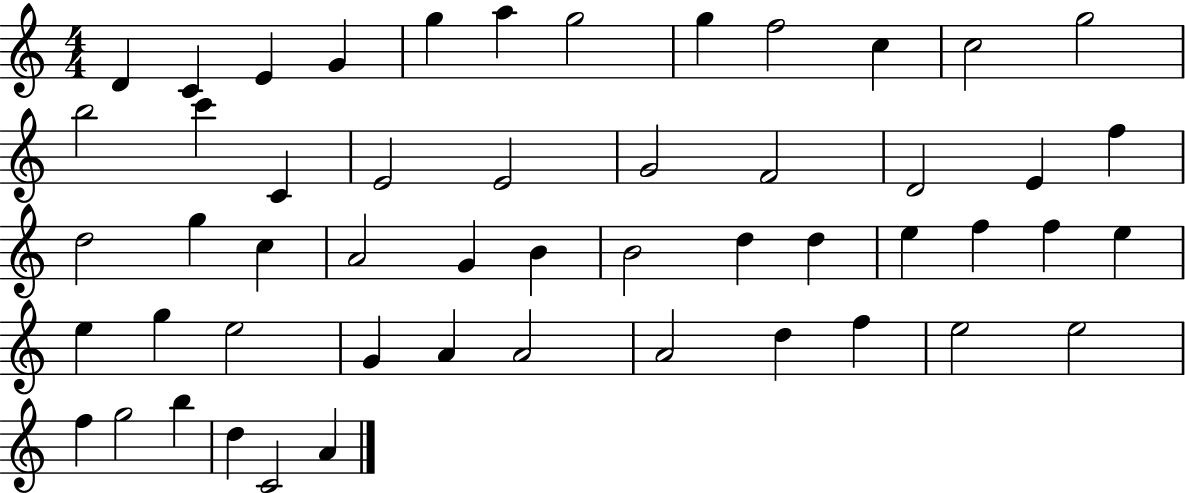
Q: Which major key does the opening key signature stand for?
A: C major